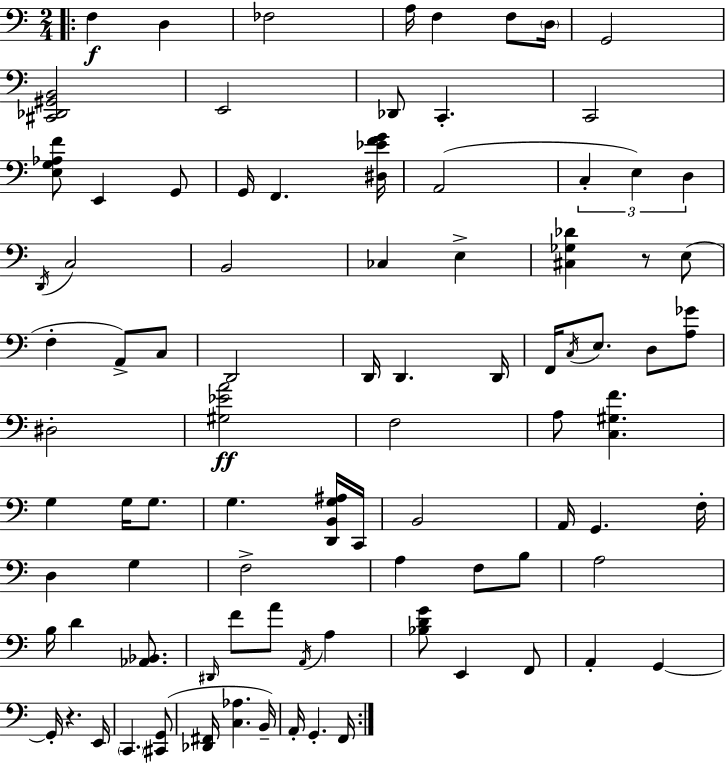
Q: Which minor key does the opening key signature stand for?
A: A minor